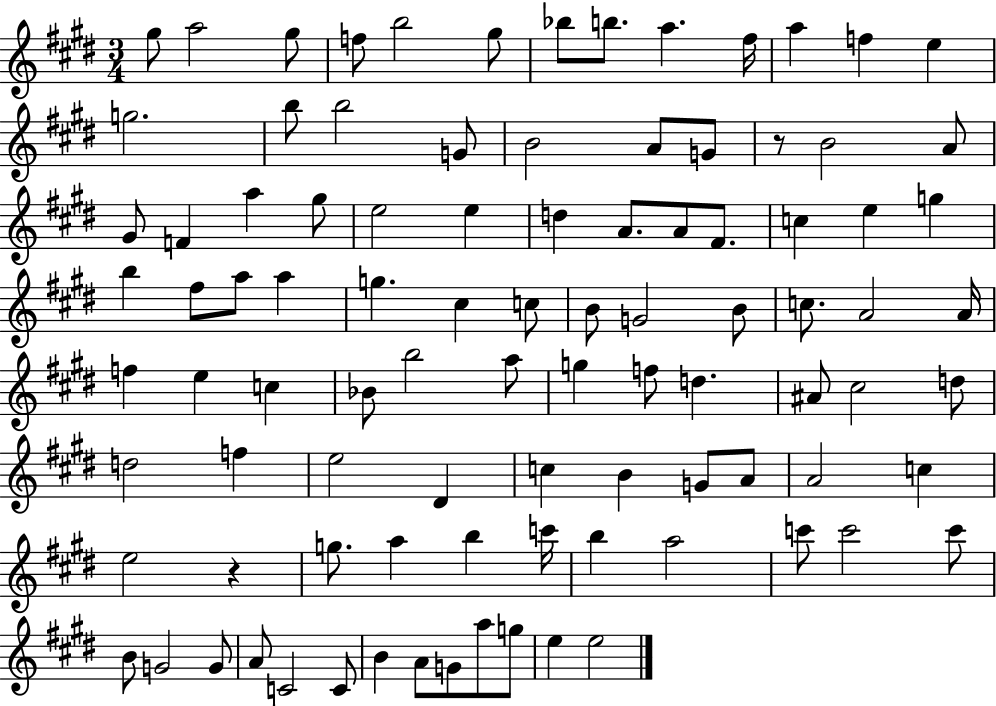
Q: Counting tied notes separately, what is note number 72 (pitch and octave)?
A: G5